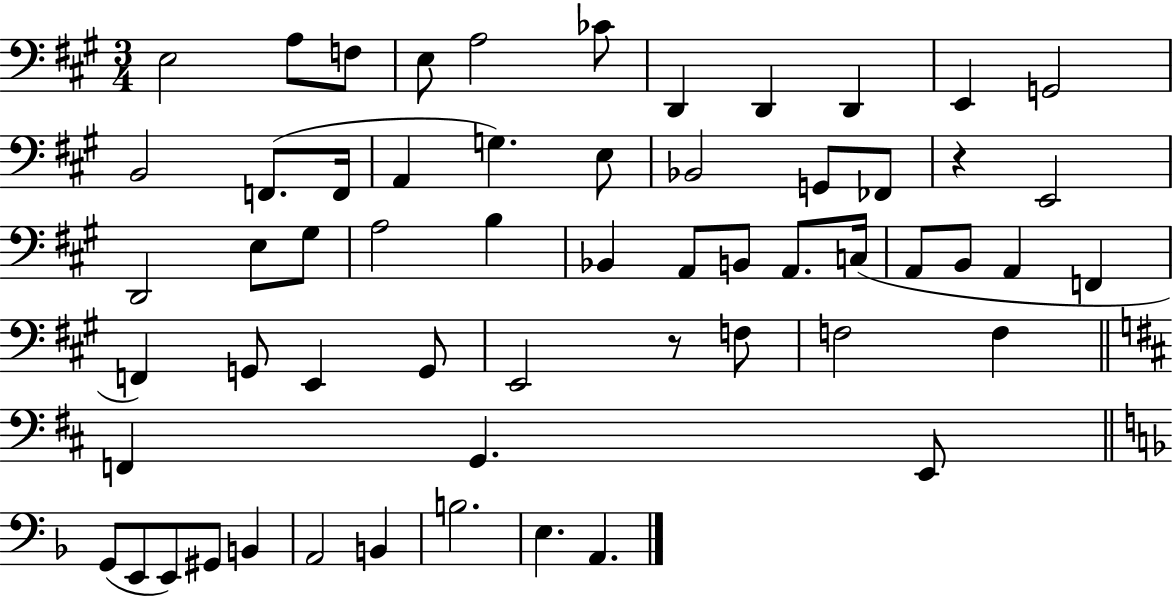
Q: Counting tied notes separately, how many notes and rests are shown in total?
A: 58